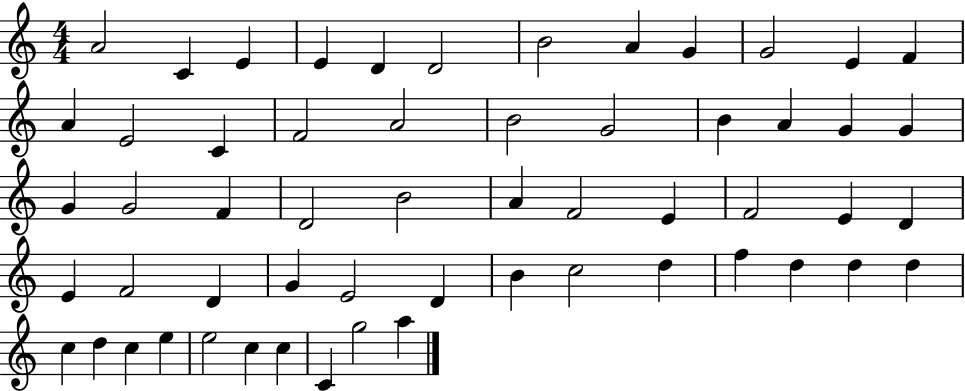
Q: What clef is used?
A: treble